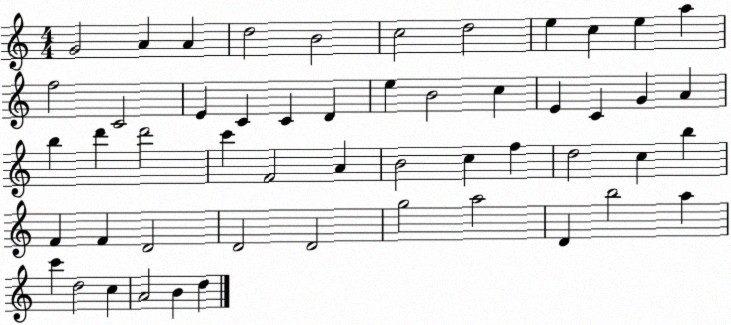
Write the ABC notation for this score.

X:1
T:
M:4/4
L:1/8
K:C
G4 A2 A2 | d4 B4 | c4 d4 | e2 c2 e2 a2 |
f4 C4 | E2 C2 C2 D2 | e2 B4 c2 | E2 C2 G2 A2 |
b2 d'2 d'4 | c'2 F4 A2 | B4 c2 f2 | d4 c2 b2 |
F2 F2 D4 | D4 D4 | g4 a4 | D2 b4 a2 |
c'2 d4 c2 | A4 B2 d2 |]